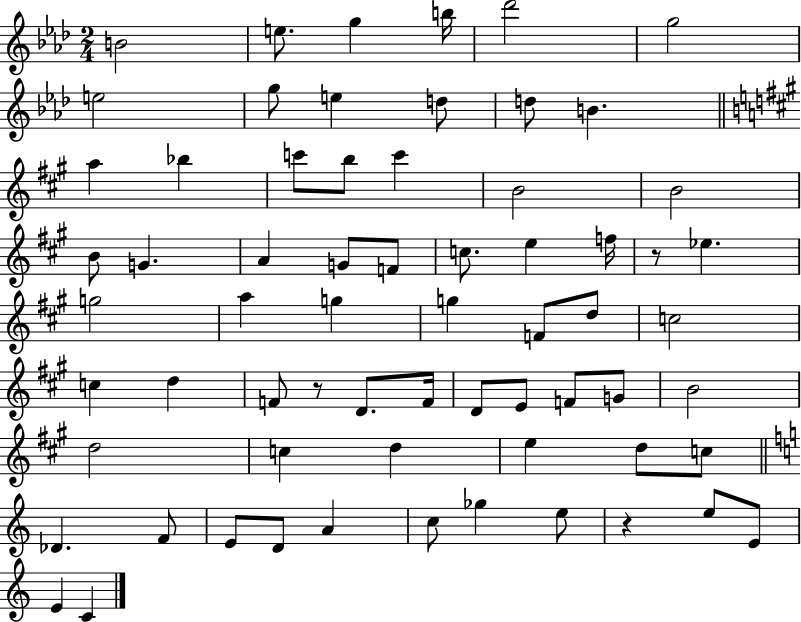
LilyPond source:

{
  \clef treble
  \numericTimeSignature
  \time 2/4
  \key aes \major
  b'2 | e''8. g''4 b''16 | des'''2 | g''2 | \break e''2 | g''8 e''4 d''8 | d''8 b'4. | \bar "||" \break \key a \major a''4 bes''4 | c'''8 b''8 c'''4 | b'2 | b'2 | \break b'8 g'4. | a'4 g'8 f'8 | c''8. e''4 f''16 | r8 ees''4. | \break g''2 | a''4 g''4 | g''4 f'8 d''8 | c''2 | \break c''4 d''4 | f'8 r8 d'8. f'16 | d'8 e'8 f'8 g'8 | b'2 | \break d''2 | c''4 d''4 | e''4 d''8 c''8 | \bar "||" \break \key c \major des'4. f'8 | e'8 d'8 a'4 | c''8 ges''4 e''8 | r4 e''8 e'8 | \break e'4 c'4 | \bar "|."
}